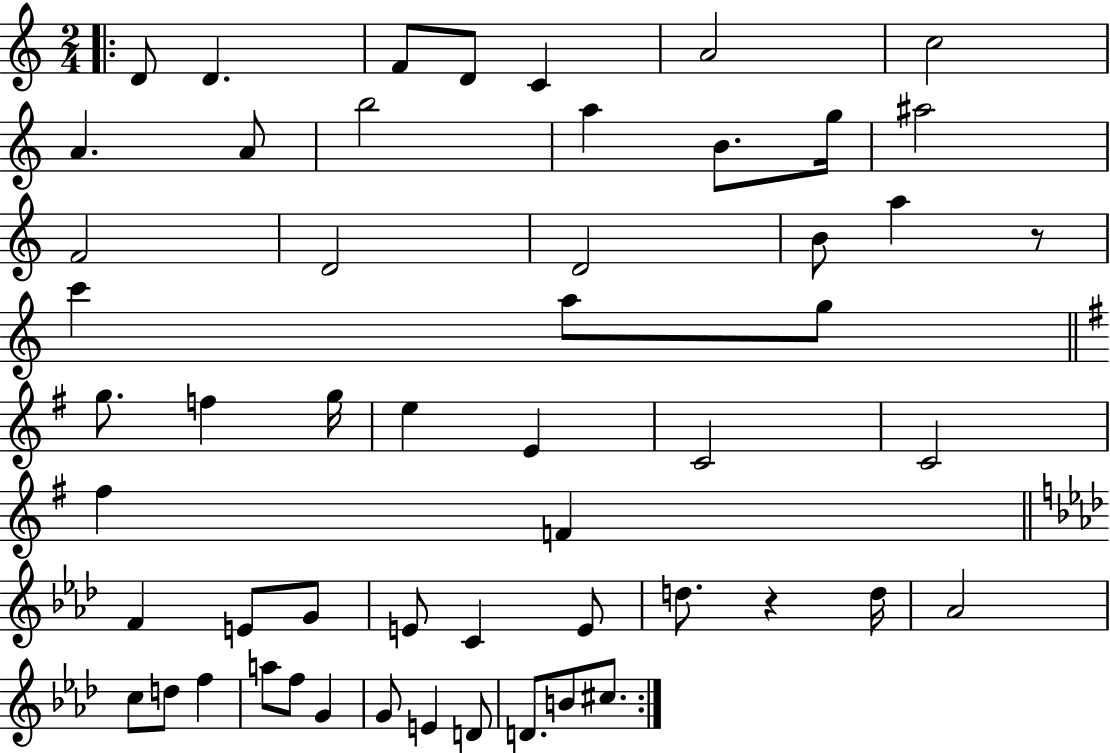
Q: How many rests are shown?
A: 2